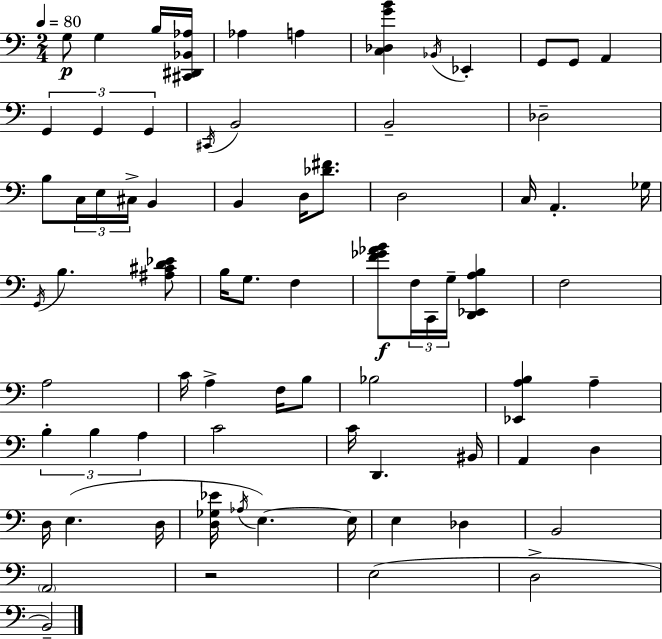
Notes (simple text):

G3/e G3/q B3/s [C#2,D#2,Bb2,Ab3]/s Ab3/q A3/q [C3,Db3,G4,B4]/q {Bb2/s} Eb2/q G2/e G2/e A2/q 3(G2/q G2/q G2/q) {C#2/s} B2/h B2/h Db3/h B3/e 3(C3/s E3/s C#3/s) B2/q B2/q D3/s [Db4,F#4]/e. D3/h C3/s A2/q. Gb3/s {G2/s} B3/q. [A#3,C#4,D4,Eb4]/e B3/s G3/e. F3/q [F4,Gb4,Ab4,B4]/e 3(F3/s C2/s G3/s) [D2,Eb2,A3,B3]/q F3/h A3/h C4/s A3/q F3/s B3/e Bb3/h [Eb2,A3,B3]/q A3/q 3(B3/q B3/q A3/q) C4/h C4/s D2/q. B#2/s A2/q D3/q D3/s E3/q. D3/s [D3,Gb3,Eb4]/s {Ab3/s} E3/q. E3/s E3/q Db3/q B2/h A2/h R/h E3/h D3/h B2/h